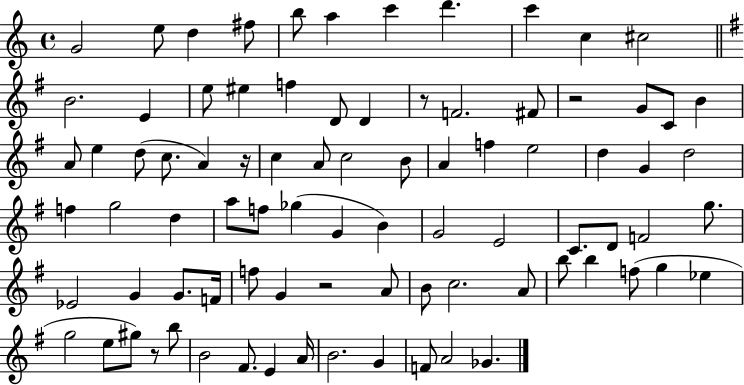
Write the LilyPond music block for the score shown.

{
  \clef treble
  \time 4/4
  \defaultTimeSignature
  \key c \major
  g'2 e''8 d''4 fis''8 | b''8 a''4 c'''4 d'''4. | c'''4 c''4 cis''2 | \bar "||" \break \key e \minor b'2. e'4 | e''8 eis''4 f''4 d'8 d'4 | r8 f'2. fis'8 | r2 g'8 c'8 b'4 | \break a'8 e''4 d''8( c''8. a'4) r16 | c''4 a'8 c''2 b'8 | a'4 f''4 e''2 | d''4 g'4 d''2 | \break f''4 g''2 d''4 | a''8 f''8 ges''4( g'4 b'4) | g'2 e'2 | c'8. d'8 f'2 g''8. | \break ees'2 g'4 g'8. f'16 | f''8 g'4 r2 a'8 | b'8 c''2. a'8 | b''8 b''4 f''8( g''4 ees''4 | \break g''2 e''8 gis''8) r8 b''8 | b'2 fis'8. e'4 a'16 | b'2. g'4 | f'8 a'2 ges'4. | \break \bar "|."
}